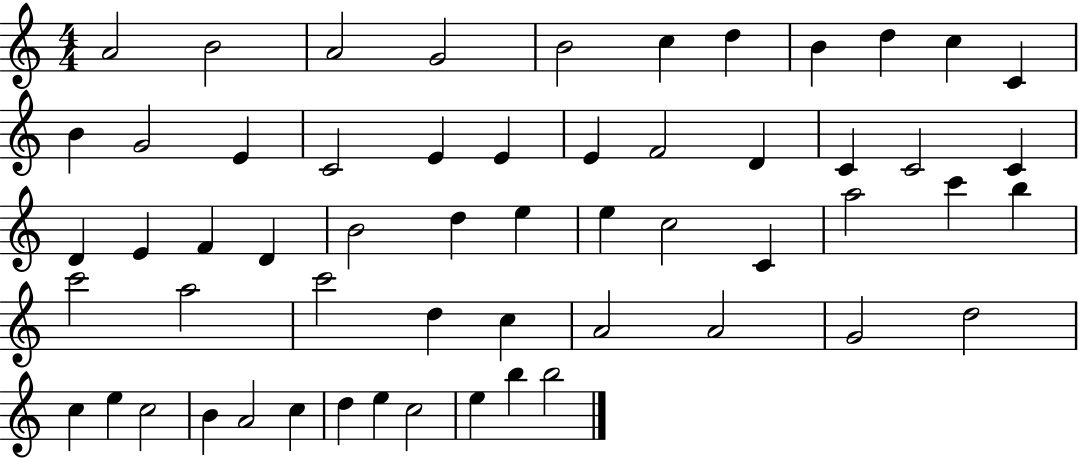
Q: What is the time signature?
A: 4/4